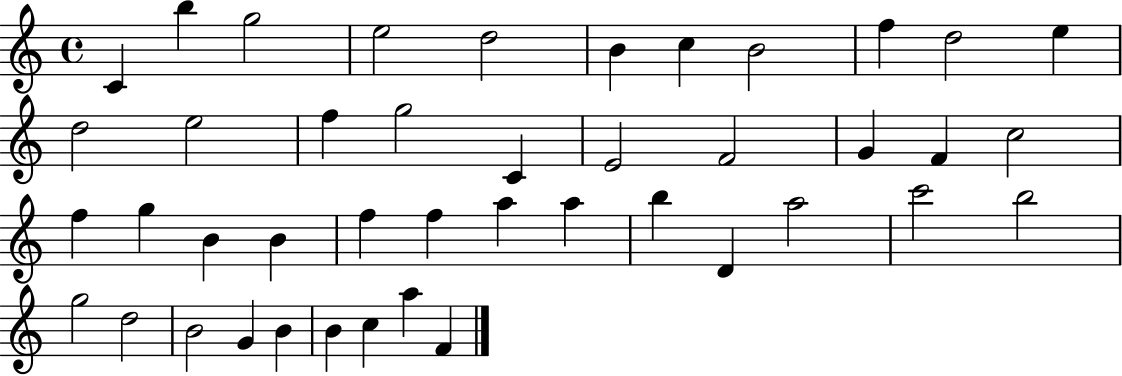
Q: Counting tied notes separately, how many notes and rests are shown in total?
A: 43